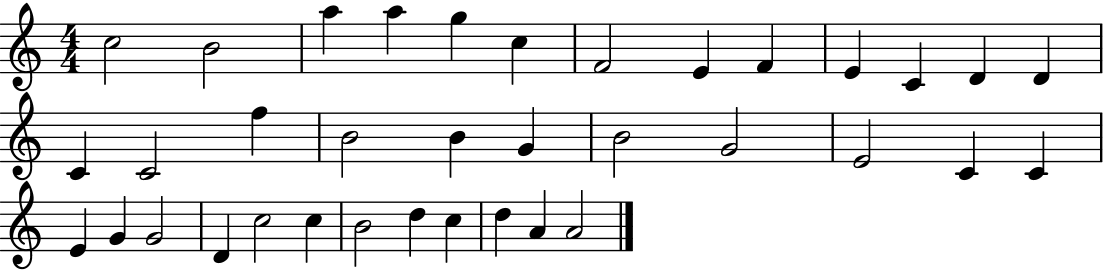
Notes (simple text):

C5/h B4/h A5/q A5/q G5/q C5/q F4/h E4/q F4/q E4/q C4/q D4/q D4/q C4/q C4/h F5/q B4/h B4/q G4/q B4/h G4/h E4/h C4/q C4/q E4/q G4/q G4/h D4/q C5/h C5/q B4/h D5/q C5/q D5/q A4/q A4/h